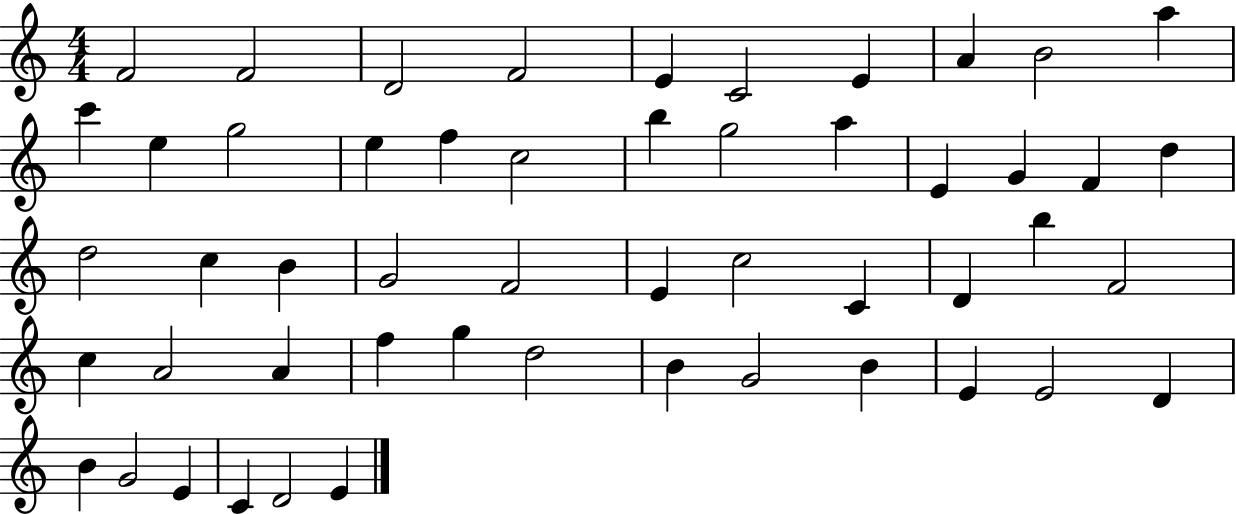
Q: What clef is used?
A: treble